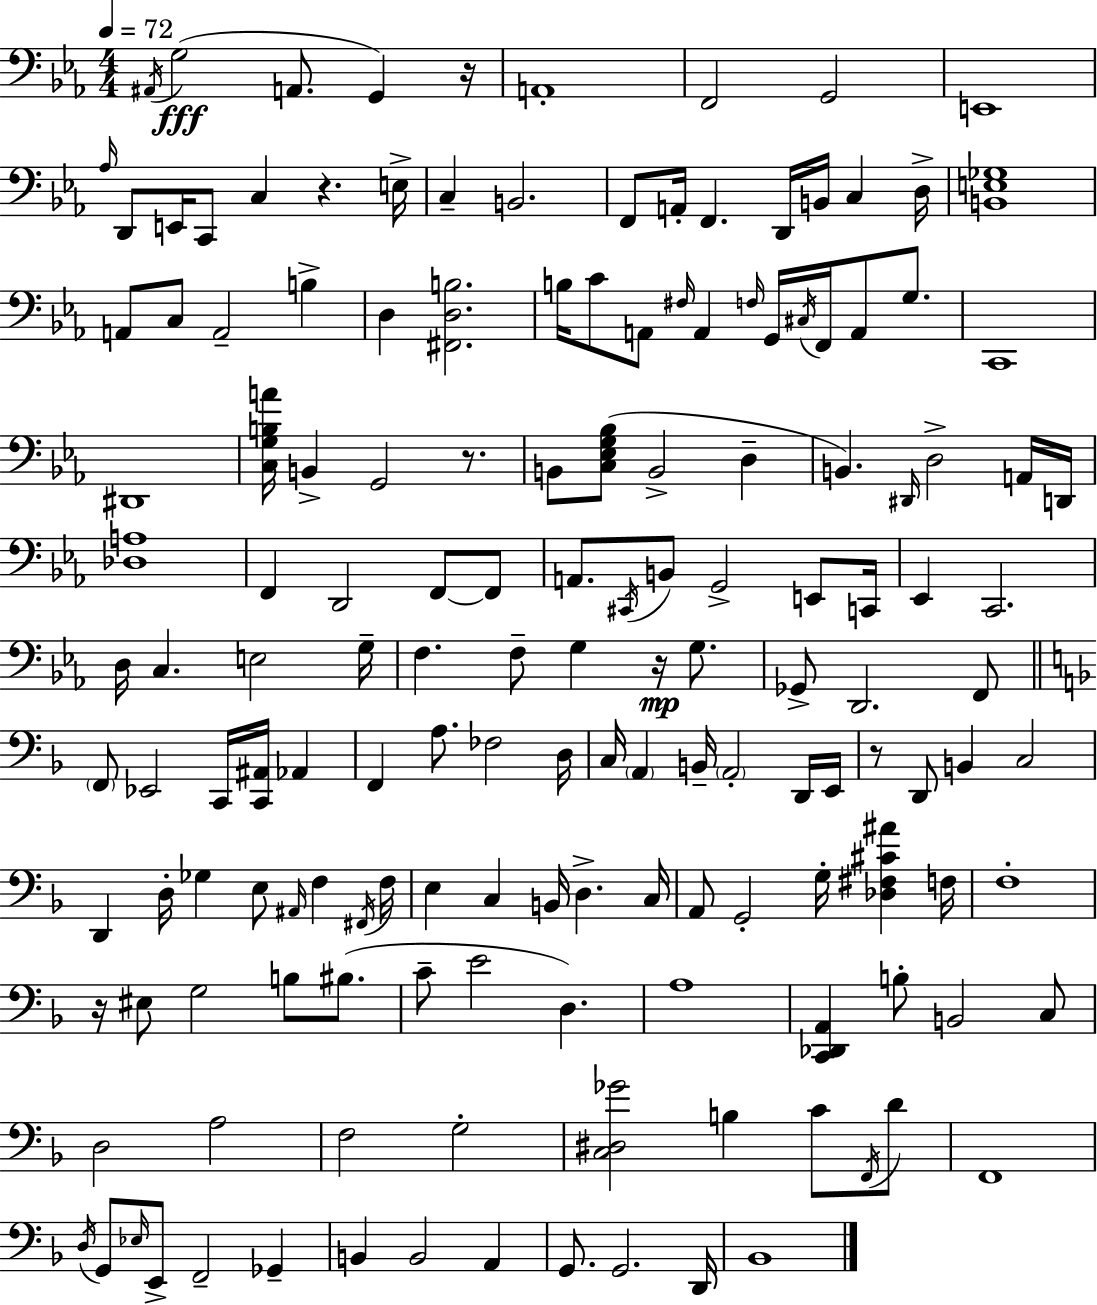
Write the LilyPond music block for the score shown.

{
  \clef bass
  \numericTimeSignature
  \time 4/4
  \key c \minor
  \tempo 4 = 72
  \acciaccatura { ais,16 }\fff g2( a,8. g,4) r16 | a,1-. | f,2 g,2 | e,1 | \break \grace { aes16 } d,8 e,16 c,8 c4 r4. e16-> | c4-- b,2. | f,8 a,16-. f,4. d,16 b,16 c4 d16-> | <b, e ges>1 | \break a,8 c8 a,2-- b4-> | d4 <fis, d b>2. | b16 c'8 a,8 \grace { fis16 } a,4 \grace { f16 } g,16 \acciaccatura { cis16 } f,16 a,8 g8. | c,1 | \break dis,1 | <c g b a'>16 b,4-> g,2 r8. | b,8 <c ees g bes>8( b,2-> d4-- | b,4.) \grace { dis,16 } d2-> a,16 d,16 | \break <des a>1 | f,4 d,2 f,8~ f,8 | a,8. \acciaccatura { cis,16 } b,8 g,2-> e,8 c,16 | ees,4 c,2. | \break d16 c4. e2 g16-- | f4. f8-- g4 r16\mp g8. | ges,8-> d,2. f,8 | \bar "||" \break \key f \major \parenthesize f,8 ees,2 c,16 <c, ais,>16 aes,4 | f,4 a8. fes2 d16 | c16 \parenthesize a,4 b,16-- \parenthesize a,2-. d,16 e,16 | r8 d,8 b,4 c2 | \break d,4 d16-. ges4 e8 \grace { ais,16 } f4 \acciaccatura { fis,16 } f16 | e4 c4 b,16 d4.-> c16 | a,8 g,2-. g16-. <des fis cis' ais'>4 f16 | f1-. | \break r16 eis8 g2 b8 bis8.( | c'8-- e'2 d4.) | a1 | <c, des, a,>4 b8-. b,2 c8 | \break d2 a2 | f2 g2-. | <c dis ges'>2 b4 c'8 \acciaccatura { f,16 } d'8 | f,1 | \break \acciaccatura { d16 } g,8 \grace { ees16 } e,8-> f,2-- ges,4-- | b,4 b,2 a,4 | g,8. g,2. d,16 | bes,1 | \break \bar "|."
}